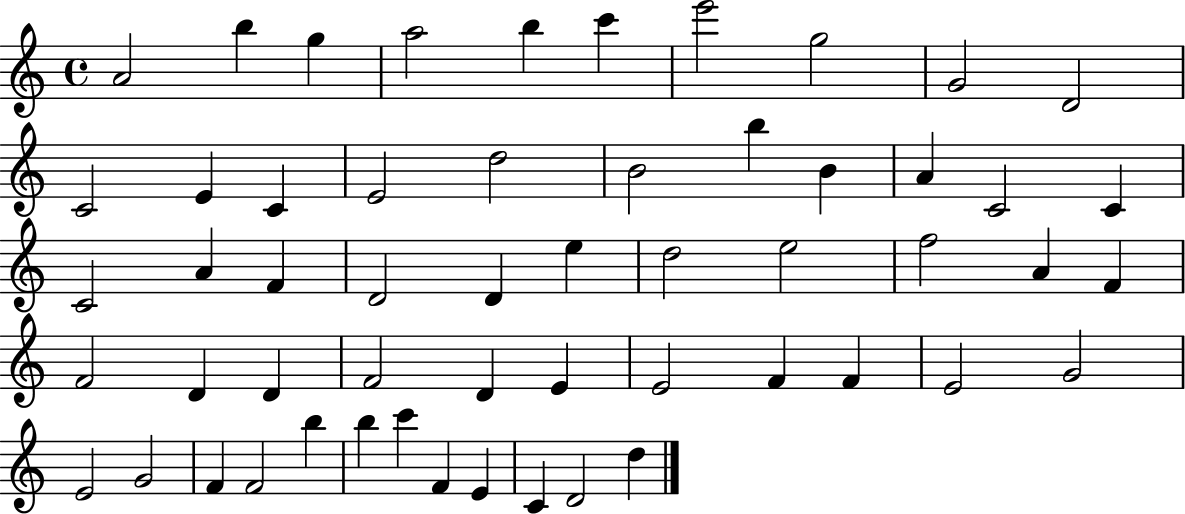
X:1
T:
M:C
L:1/8
K:C
A4 b2 g2 | a4 b2 c'2 | e'4 g4 | G4 D4 |
C4 E2 C2 | E4 d4 | B4 b2 B2 | A2 C4 C2 |
C4 A2 F2 | D4 D2 e2 | d4 e4 | f4 A2 F2 |
F4 D2 D2 | F4 D2 E2 | E4 F2 F2 | E4 G4 |
E4 G4 | F2 F4 b2 | b2 c'2 F2 E2 | C2 D4 d2 |]